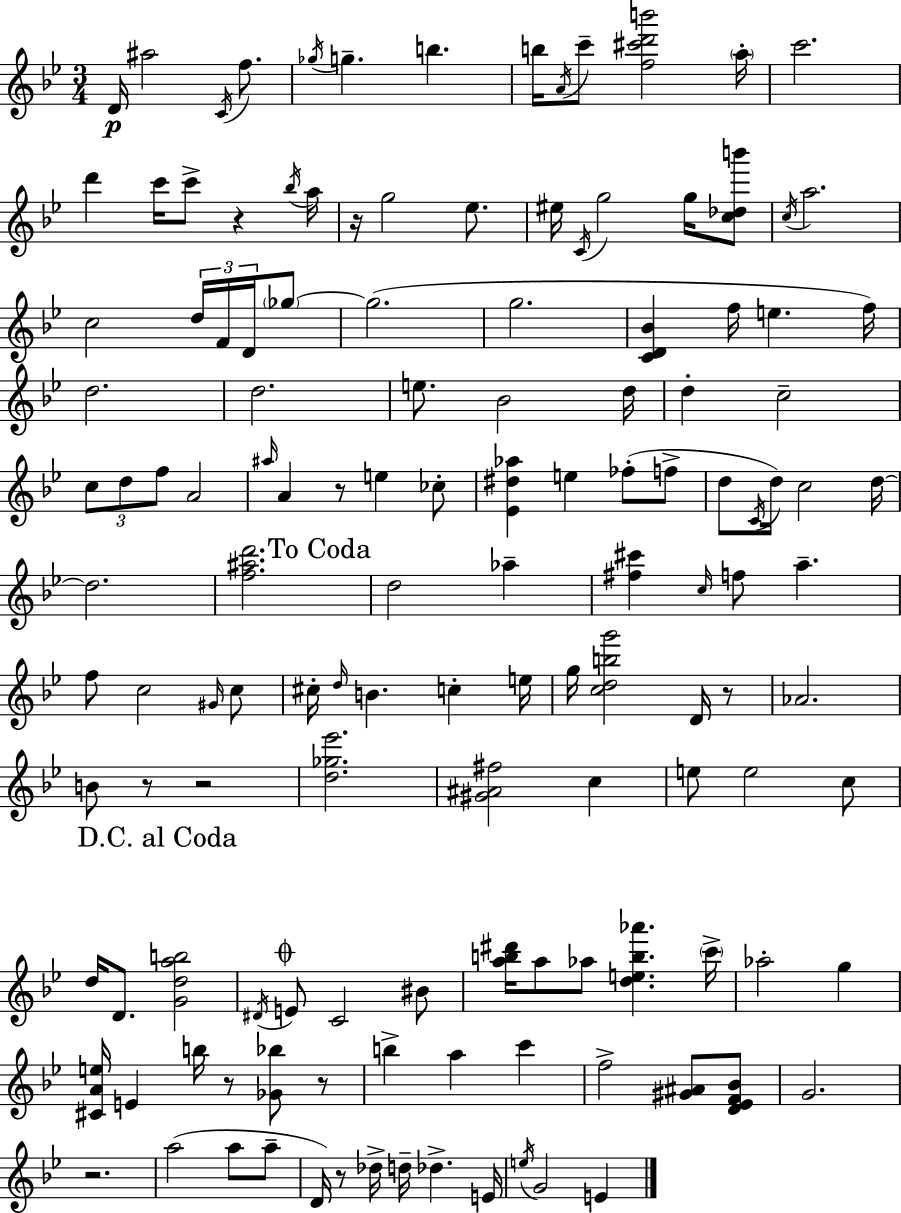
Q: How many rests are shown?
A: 10